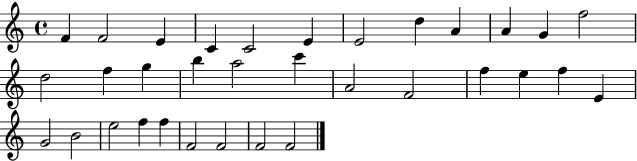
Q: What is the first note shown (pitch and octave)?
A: F4